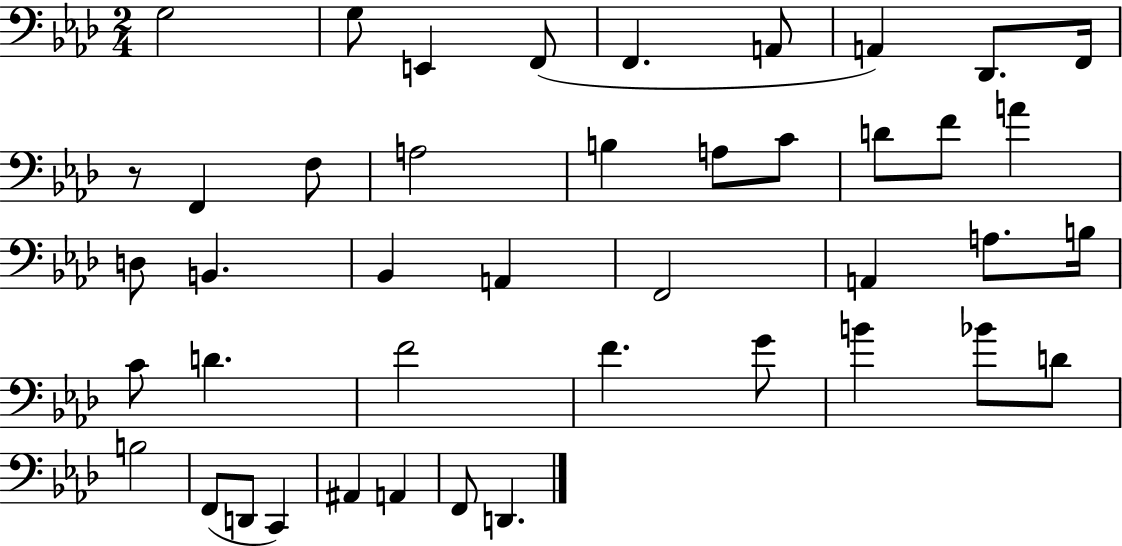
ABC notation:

X:1
T:
M:2/4
L:1/8
K:Ab clef=bass
G,4 | G, =E,,2 (F,, | F,,3 =A,, | =A,,2) D,,3/2 F,,/2 |
z F,,2 F, | =A,4 | =B,2 =A, C | =D F =A2 |
=D, =B,,3 | B,,2 =A,,2 | F,,4 | =A,,2 =A,3/2 =B,/2 |
C =D3 | F4 | F3 G | =B2 _B =D |
=B,4 | (F,, =D,, C,,2) | ^A,,2 =A,,2 | F,, =D,,3 |]